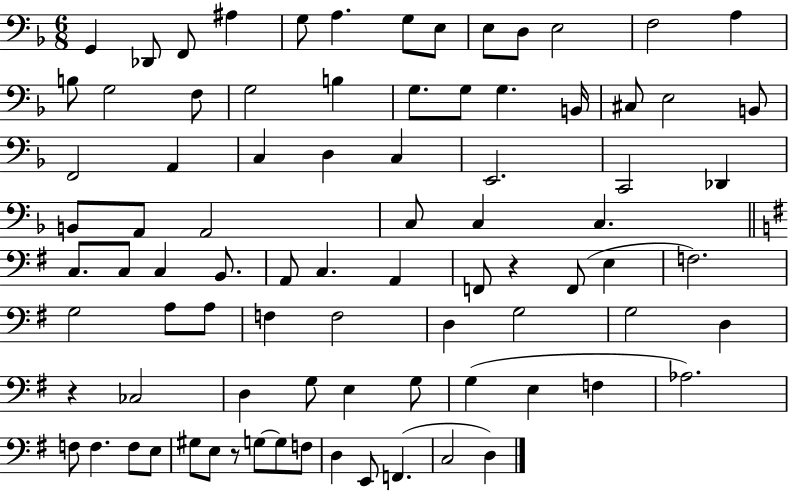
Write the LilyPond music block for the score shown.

{
  \clef bass
  \numericTimeSignature
  \time 6/8
  \key f \major
  g,4 des,8 f,8 ais4 | g8 a4. g8 e8 | e8 d8 e2 | f2 a4 | \break b8 g2 f8 | g2 b4 | g8. g8 g4. b,16 | cis8 e2 b,8 | \break f,2 a,4 | c4 d4 c4 | e,2. | c,2 des,4 | \break b,8 a,8 a,2 | c8 c4 c4. | \bar "||" \break \key g \major c8. c8 c4 b,8. | a,8 c4. a,4 | f,8 r4 f,8( e4 | f2.) | \break g2 a8 a8 | f4 f2 | d4 g2 | g2 d4 | \break r4 ces2 | d4 g8 e4 g8 | g4( e4 f4 | aes2.) | \break f8 f4. f8 e8 | gis8 e8 r8 g8~ g8 f8 | d4 e,8 f,4.( | c2 d4) | \break \bar "|."
}